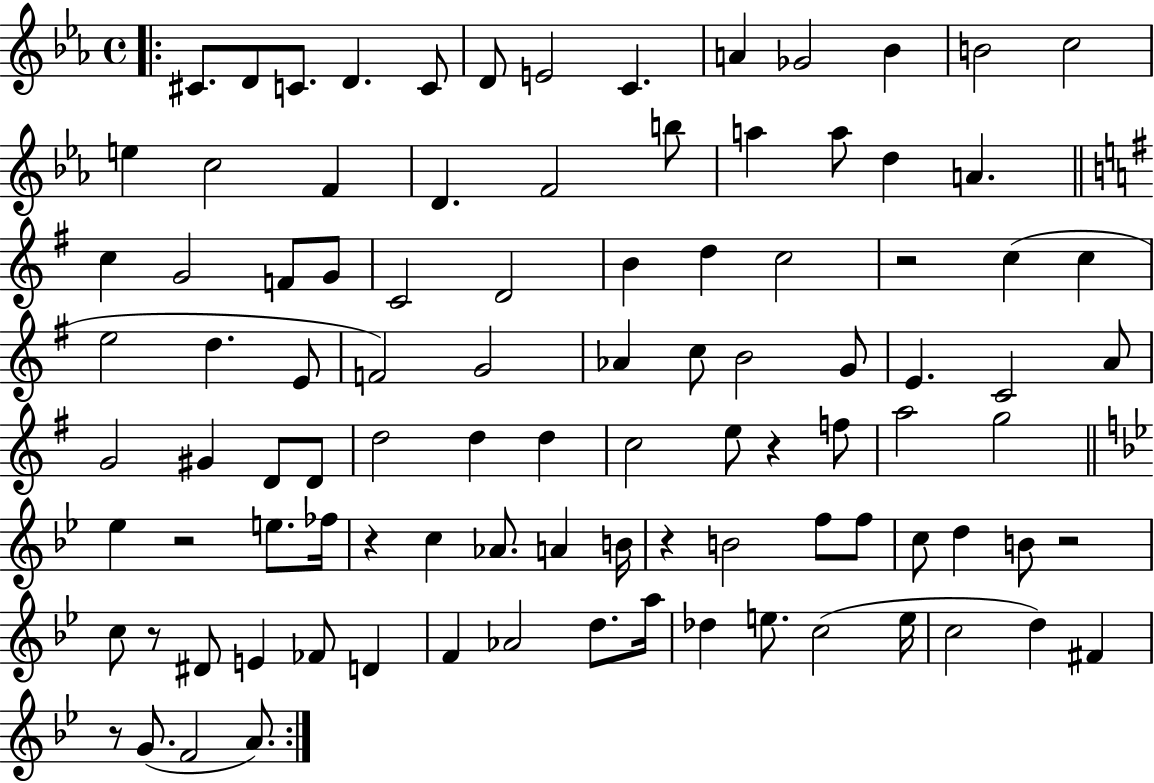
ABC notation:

X:1
T:
M:C
L:1/8
K:Eb
|: ^C3/2 D =C3/2 D3 =C | D =E4 C3 | =A2 _G4 B2 | =B4 c4 |
=e2 c4 F2 | D3 F4 =b | =a2 =a d2 =A3 ||
K:Em
c2 G4 =F G | C4 D4 | B2 d2 c4 | z4 (c2 c2 |
e4 d3 E | =F4) G4 | _A2 c B4 G | E3 C4 A |
G4 ^G2 D D | d4 d2 d2 | c4 e z2 =f | a4 g4 ||
K:Gm
e2 z4 =e3/2 _f/2 | z2 c2 _A3/2 =A2 =B/2 | z2 =B4 f f | c d2 =B z4 |
c z ^D =E2 _F =D2 | F2 _A4 d3/2 =a/2 | _d2 =e3/2 (c4 =e/2 | c4 d2) ^F2 |
z (G3/2 F4 A3/2) :|